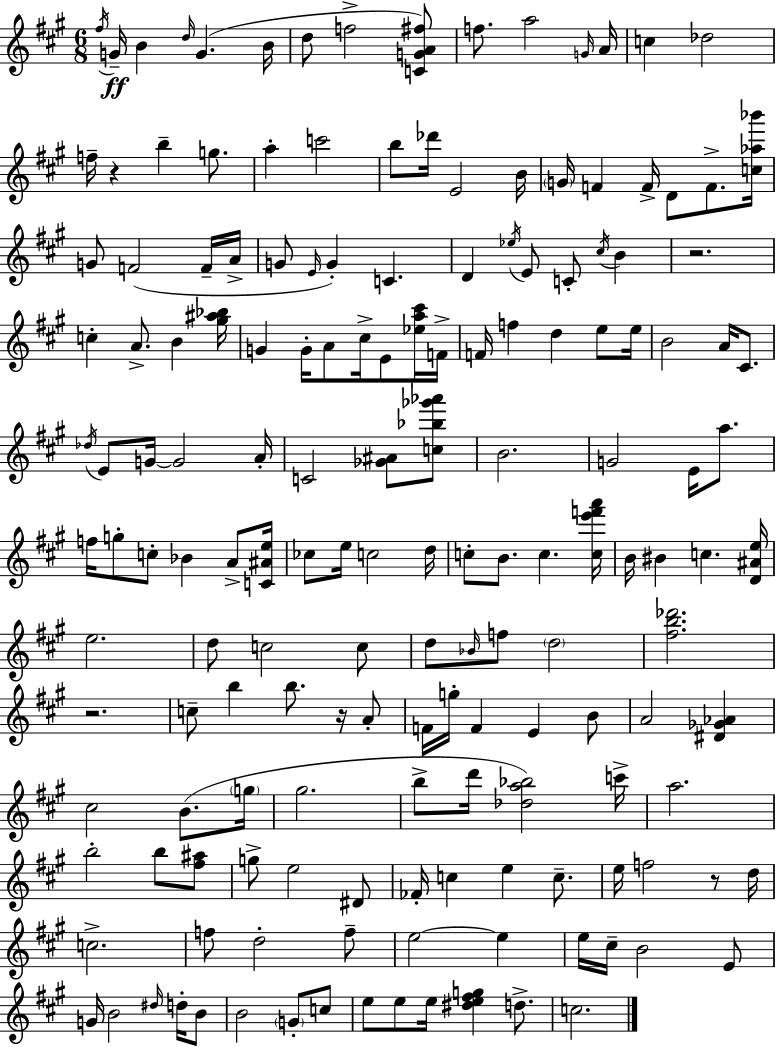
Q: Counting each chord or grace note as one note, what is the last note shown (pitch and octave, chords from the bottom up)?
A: C5